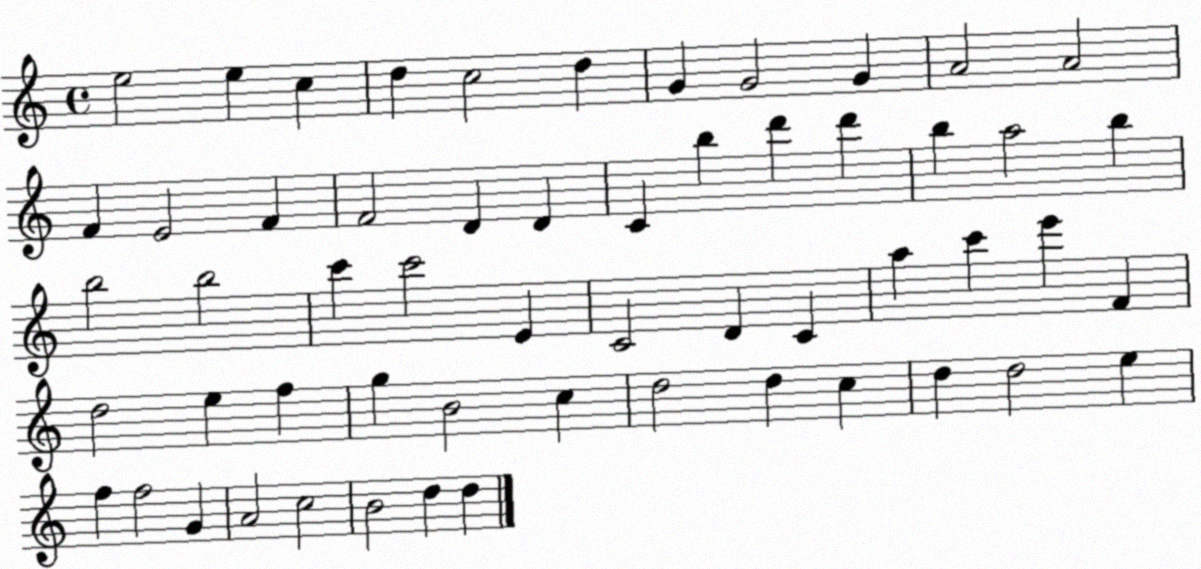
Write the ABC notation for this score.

X:1
T:
M:C
L:1/8
K:C
e4 e2 c2 | d2 c4 d2 | G2 G4 G2 | A4 A4 |
F2 E4 F2 | F4 D2 D2 | C2 b2 d'2 d'2 | b2 a4 b2 |
b4 b4 | c'2 c'4 E2 | C4 D2 C2 | a2 c'2 e'2 F2 |
d4 e2 f2 | g2 B4 c2 | d4 d2 c2 | d2 d4 e2 |
f2 f4 G2 | A4 c4 | B4 d2 d2 |]